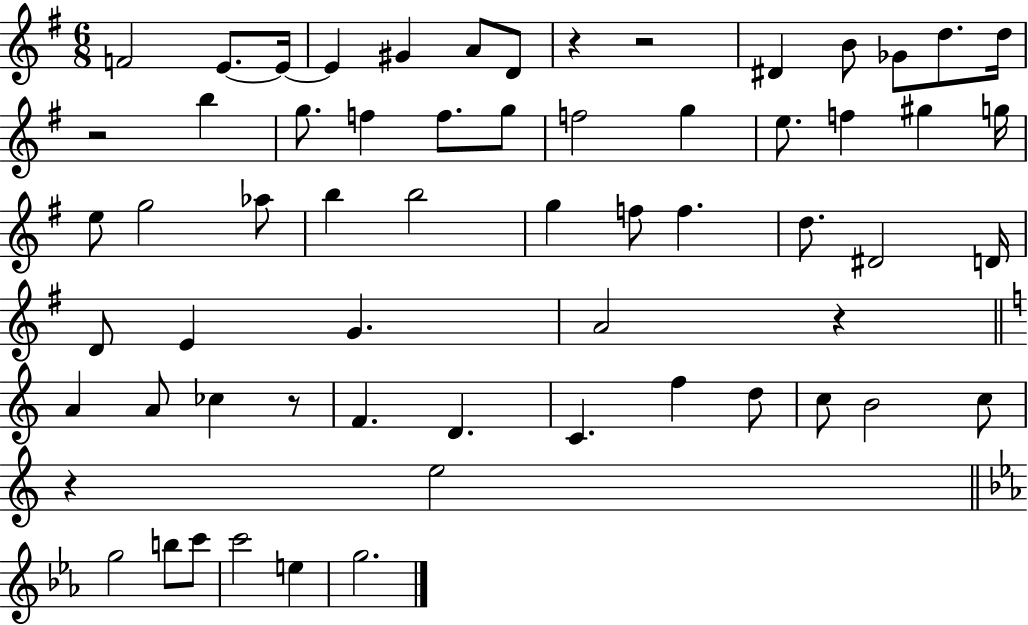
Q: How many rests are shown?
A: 6